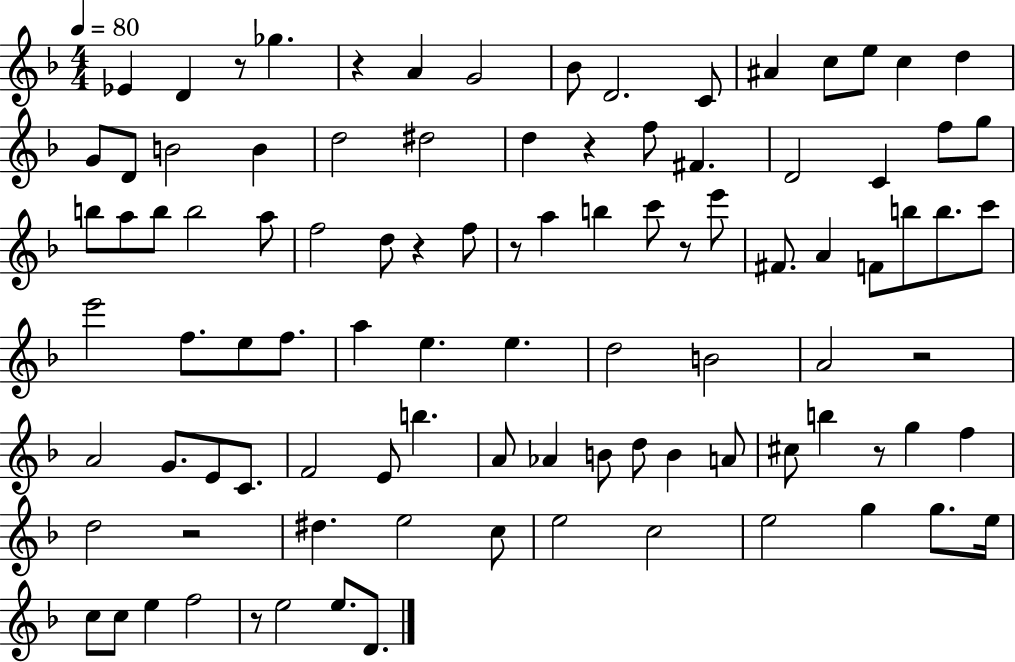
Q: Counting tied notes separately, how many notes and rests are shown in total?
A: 98